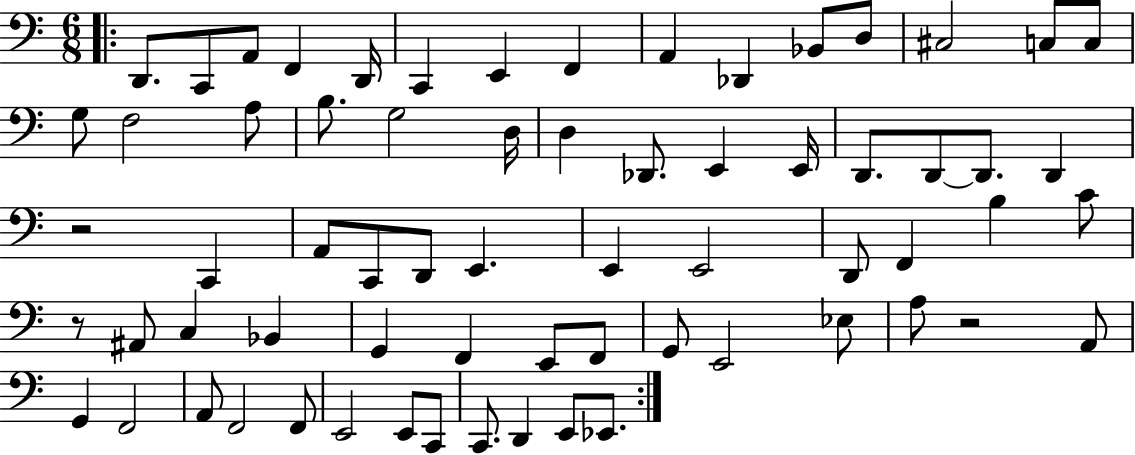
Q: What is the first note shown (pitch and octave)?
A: D2